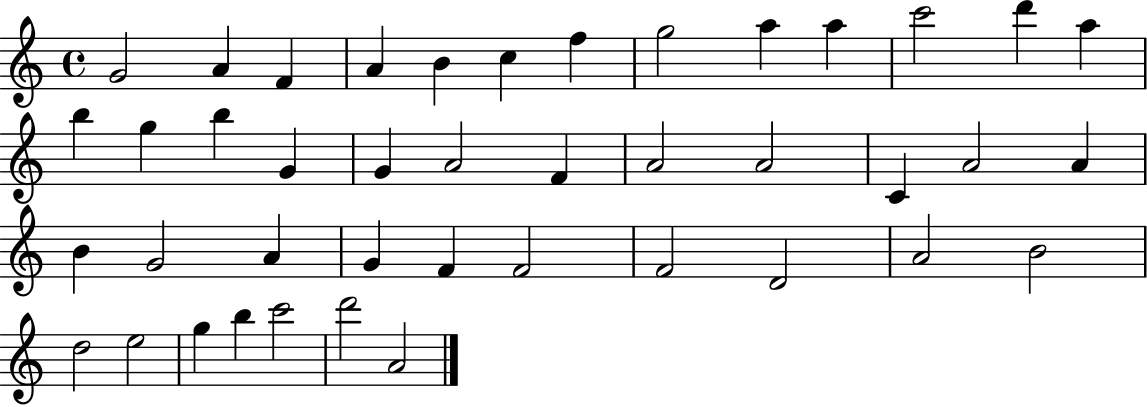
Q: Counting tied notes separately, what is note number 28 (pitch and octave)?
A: A4